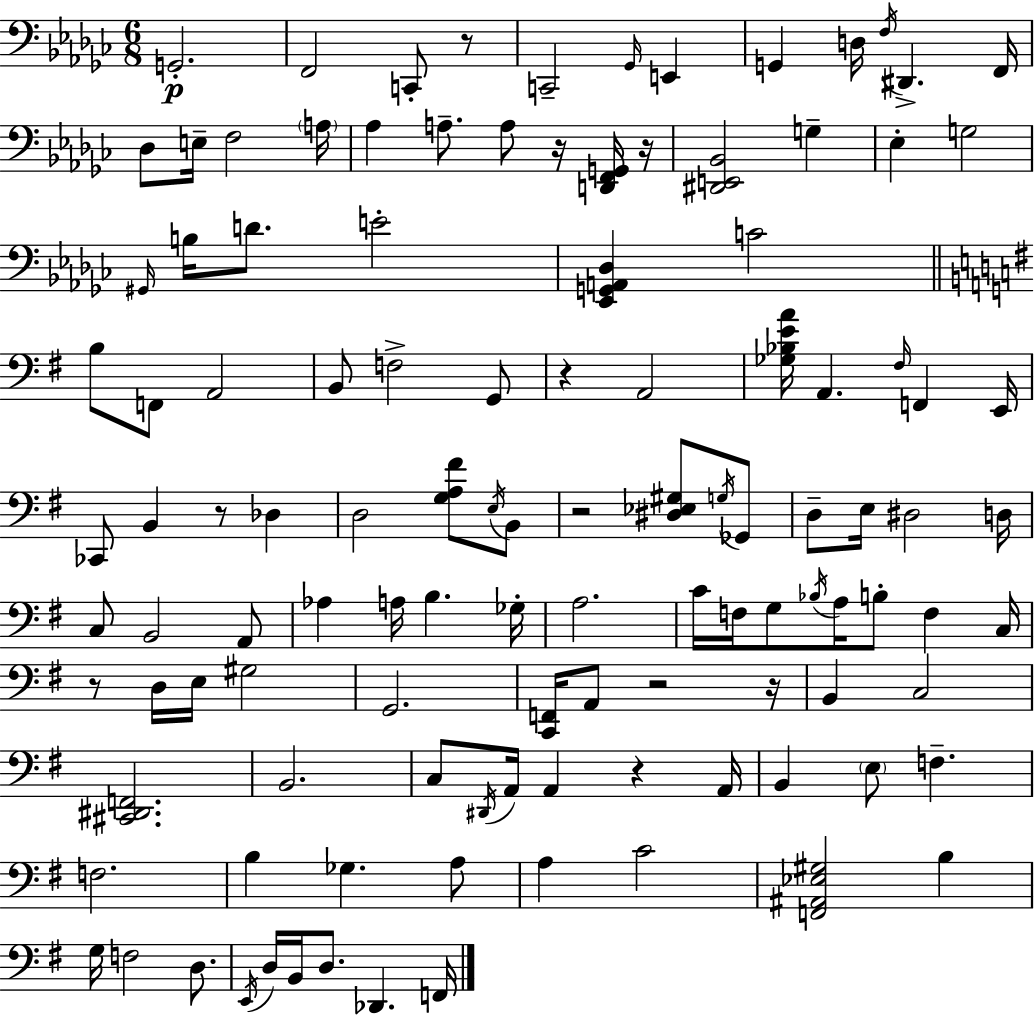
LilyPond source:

{
  \clef bass
  \numericTimeSignature
  \time 6/8
  \key ees \minor
  g,2.-.\p | f,2 c,8-. r8 | c,2-- \grace { ges,16 } e,4 | g,4 d16 \acciaccatura { f16 } dis,4.-> f,16 | \break des8 e16-- f2 \parenthesize a16 | aes4 a8.-- a8 r16 <d, f, g,>16 r16 | <dis, e, bes,>2 g4-- | ees4-. g2 | \break \grace { gis,16 } b16 d'8. e'2-. | <ees, g, a, des>4 c'2 | \bar "||" \break \key e \minor b8 f,8 a,2 | b,8 f2-> g,8 | r4 a,2 | <ges bes e' a'>16 a,4. \grace { fis16 } f,4 e,16 | \break ces,8 b,4 r8 des4 | d2 <g a fis'>8 \acciaccatura { e16 } b,8 | r2 <dis ees gis>8 \acciaccatura { g16 } ges,8 | d8-- e16 dis2 d16 | \break c8 b,2 a,8 | aes4 a16 b4. ges16-. | a2. | c'16 f16 g8 \acciaccatura { bes16 } a16 b8-. f4 c16 | \break r8 d16 e16 gis2 | g,2. | <c, f,>16 a,8 r2 r16 | b,4 c2 | \break <cis, dis, f,>2. | b,2. | c8 \acciaccatura { dis,16 } a,16 a,4 r4 a,16 | b,4 \parenthesize e8 f4.-- | \break f2. | b4 ges4. a8 | a4 c'2 | <f, ais, ees gis>2 b4 | \break g16 f2 d8. | \acciaccatura { e,16 } d16 b,16 d8. des,4. f,16 | \bar "|."
}